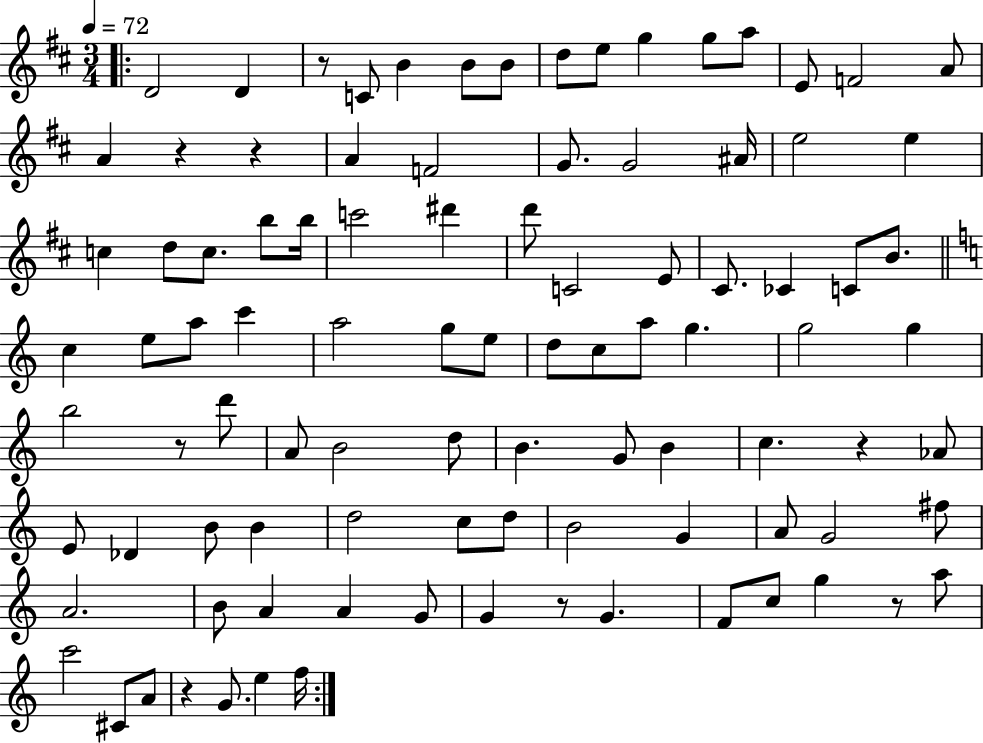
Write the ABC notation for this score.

X:1
T:
M:3/4
L:1/8
Q:1/4=72
K:D
|: D4 D2 | z =C B2 B B | d e g2 g a | E =F4 A |
A2 z2 z2 | A2 =F4 | G3/2 G4 ^A/2 | e4 e2 |
=c2 d =c3/2 b b/2 | =c'4 ^d'2 | d' =C4 E | C3/2 _C2 =C B3/2 ||
K:Am
c2 e a c'2 | a4 g e | d c a g3 | g4 g2 |
b4 z d' | A B4 d | B3 G B2 | c3 z2 _A |
E _D2 B B2 | d4 c d | B4 G2 | A G4 ^f |
A6 | B A2 A2 G | G2 z G3 | F c g2 z a |
c'4 ^C A | z2 G3/2 e2 f/2 :|